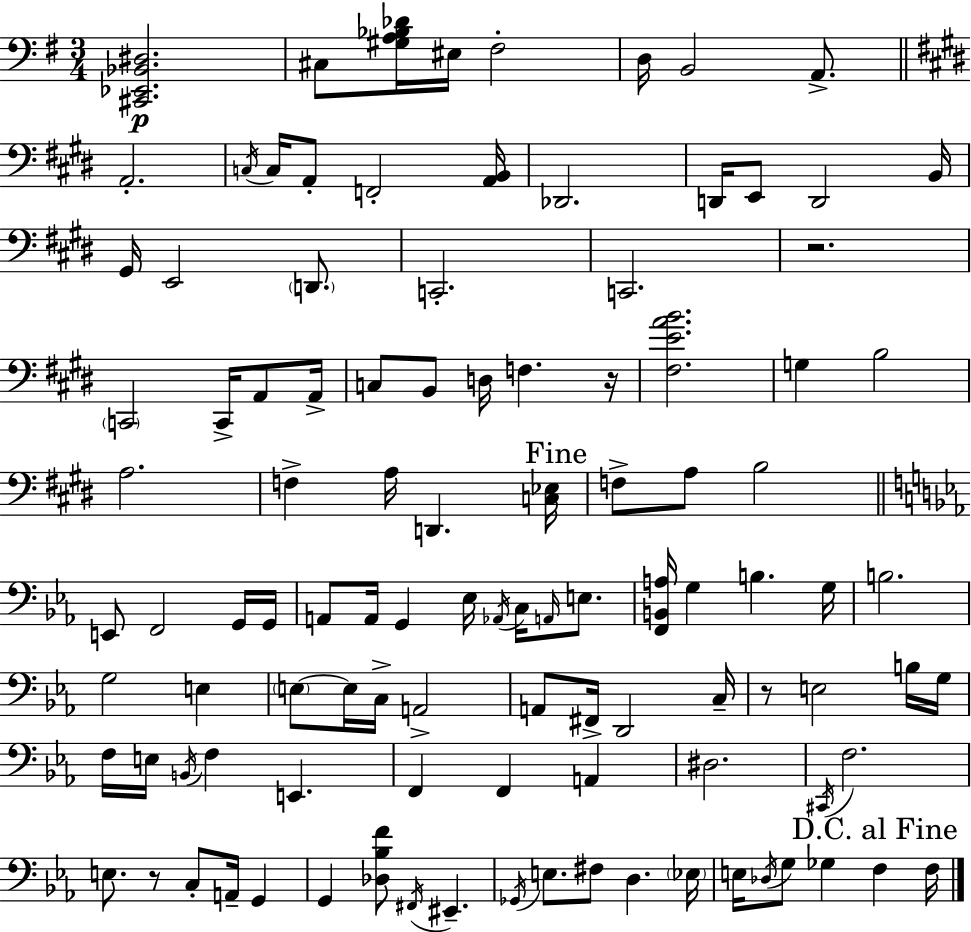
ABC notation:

X:1
T:
M:3/4
L:1/8
K:G clef=bass
!p![^C,,_E,,_B,,^D,]6 | ^C, [^G,A,_B,_D]/2 ^E,/2 .F,4 | D,/2 B,,4 !accent!A,,3/2 ||
K:E clef=bass
.A,,6 | {/=C,/2} =C,/2 .A,, .=F,,4 [A,,B,,]/2 | _D,,6 | =D,,/2 E,, =D,,4 B,,/2 |
G,,/2 E,,4 =D,,3/2 | .=C,,6 | =C,,6 | z6 |
=C,,4 !accent!=C,,/2 A,, !accent!A,,/2 | =C, B,, =D,/2 =F,3 z/2 | [F,EAB]6 | =G,2 B,4 |
A,6 | !accent!=F,2 A,/2 =D,,3 [=C,_E,]/2 "^Fine"| !accent!=F, A, B,4 ||
K:Eb clef=bass
=E,, F,,4 G,,/2 G,,/2 | =A,, =A,,/2 G,,2 E,/2 {/_A,,/2} C,/2 {=A,,/2} =E,3/2 | [F,,=B,,=A,]/2 G,2 =B,3 G,/2 | =B,6 |
G,4 =E,2 | =E,- =E,/2 !accent!C,/2 !accent!=A,,4 | =A,, !accent!^F,,/2 D,,4 !tenuto!C,/2 | z =E,4 =B,/2 G,/2 |
F,/2 =E,/2 {/=B,,/2} F,2 =E,,3 | F,,2 F,,2 =A,,2 | ^D,6 | {/^C,,/2} F,6 |
=E,3/2 z .C, !tenuto!=A,,/2 G,,2 | G,,2 [_D,B,F] {/^F,,/2} !tenuto!^E,,3 | {/_G,,/2} =E,3/2 ^F, D,3 _E,/2 | =E,/2 {/_D,/2} G, _G,2 F,2 F,/2 "^D.C. al Fine"|]